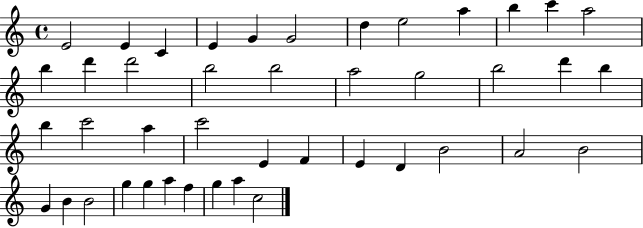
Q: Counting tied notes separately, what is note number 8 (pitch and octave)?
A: E5